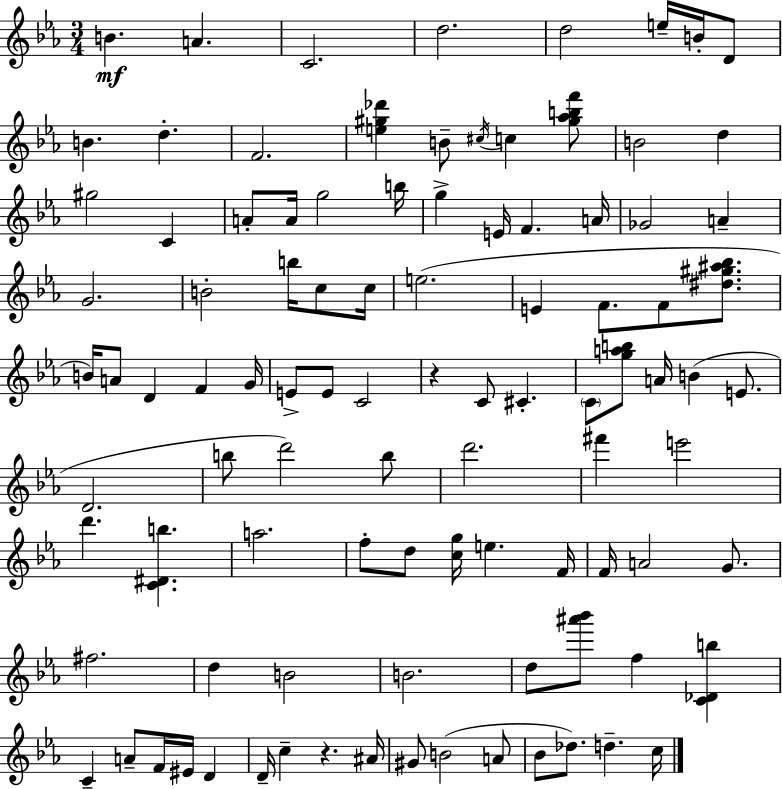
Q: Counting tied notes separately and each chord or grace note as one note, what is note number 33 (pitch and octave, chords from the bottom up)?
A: B5